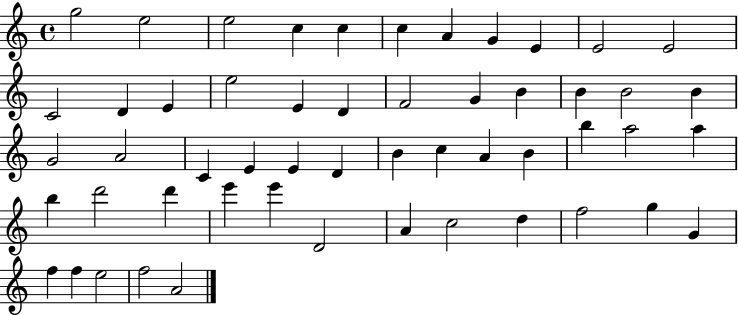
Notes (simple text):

G5/h E5/h E5/h C5/q C5/q C5/q A4/q G4/q E4/q E4/h E4/h C4/h D4/q E4/q E5/h E4/q D4/q F4/h G4/q B4/q B4/q B4/h B4/q G4/h A4/h C4/q E4/q E4/q D4/q B4/q C5/q A4/q B4/q B5/q A5/h A5/q B5/q D6/h D6/q E6/q E6/q D4/h A4/q C5/h D5/q F5/h G5/q G4/q F5/q F5/q E5/h F5/h A4/h